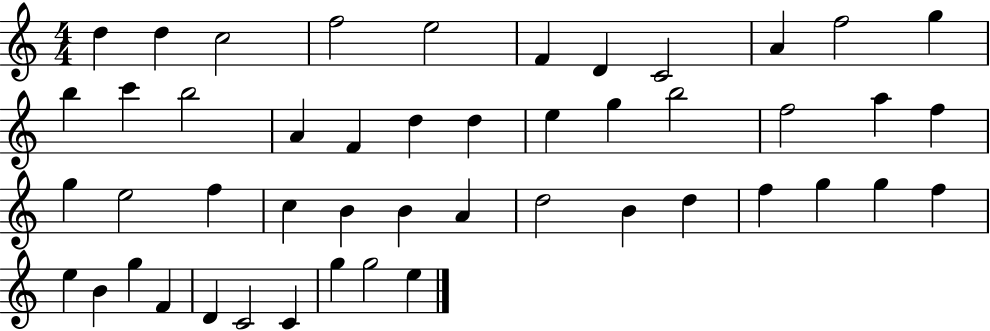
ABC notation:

X:1
T:
M:4/4
L:1/8
K:C
d2 d2 c4 | f4 e4 | F2 D2 C4 | A2 f4 g2 |
b2 c'2 b4 | A2 F2 d2 d2 | e2 g2 b4 | f4 a2 f2 |
g2 e4 f2 | c2 B2 B2 A2 | d4 B2 d2 | f2 g2 g2 f2 |
e2 B2 g2 F2 | D2 C4 C2 | g2 g4 e2 |]